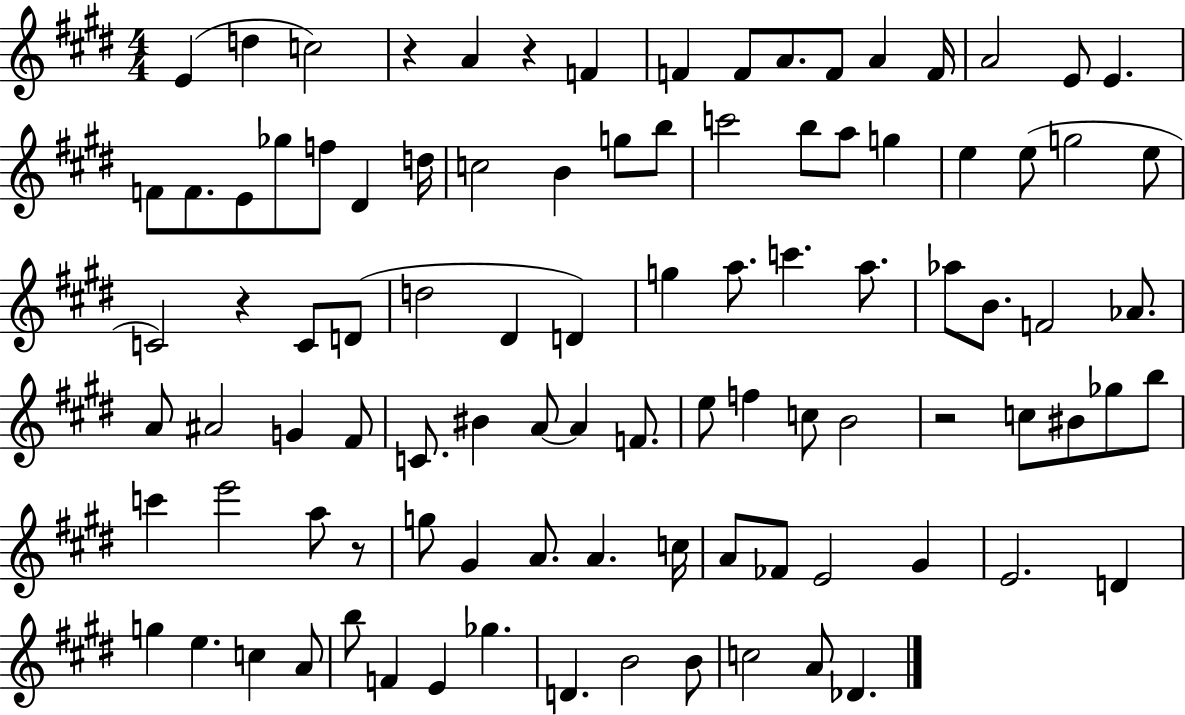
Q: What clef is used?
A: treble